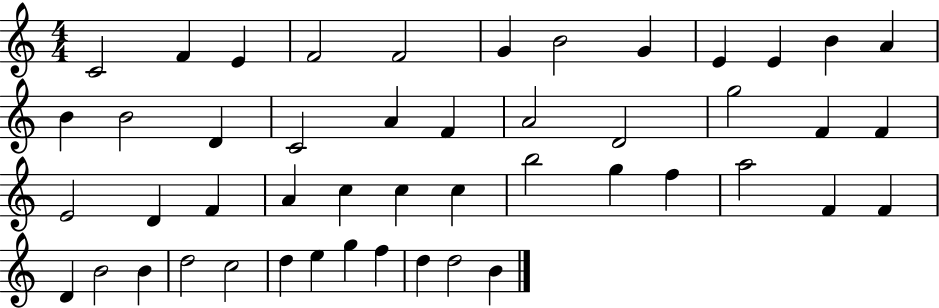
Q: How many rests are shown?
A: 0